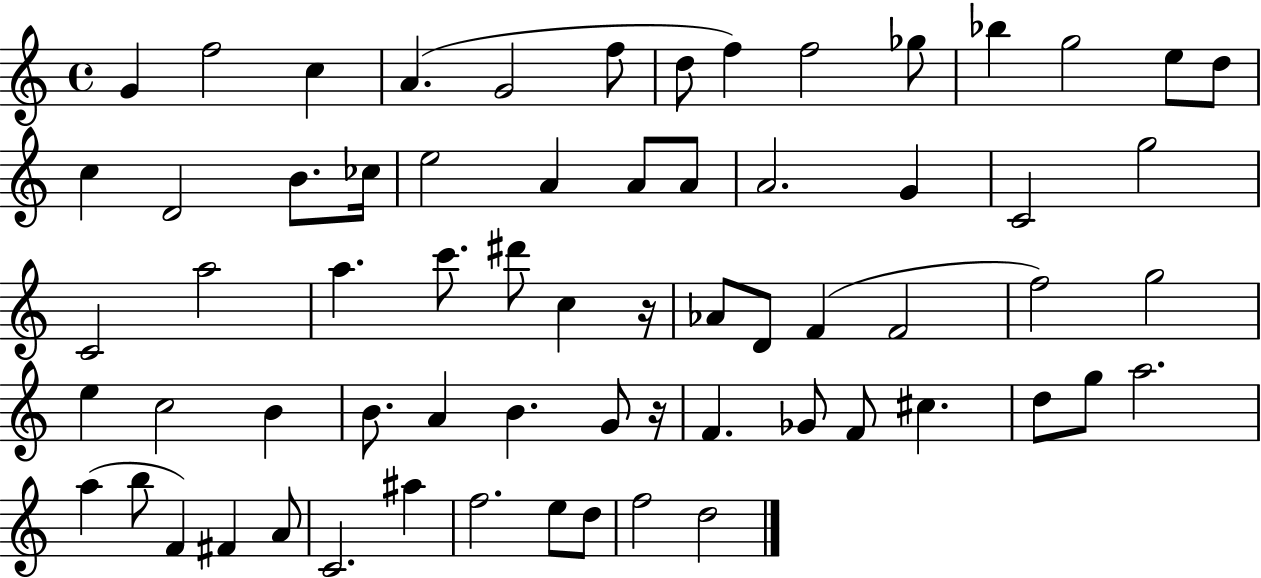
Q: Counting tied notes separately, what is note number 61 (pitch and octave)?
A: E5